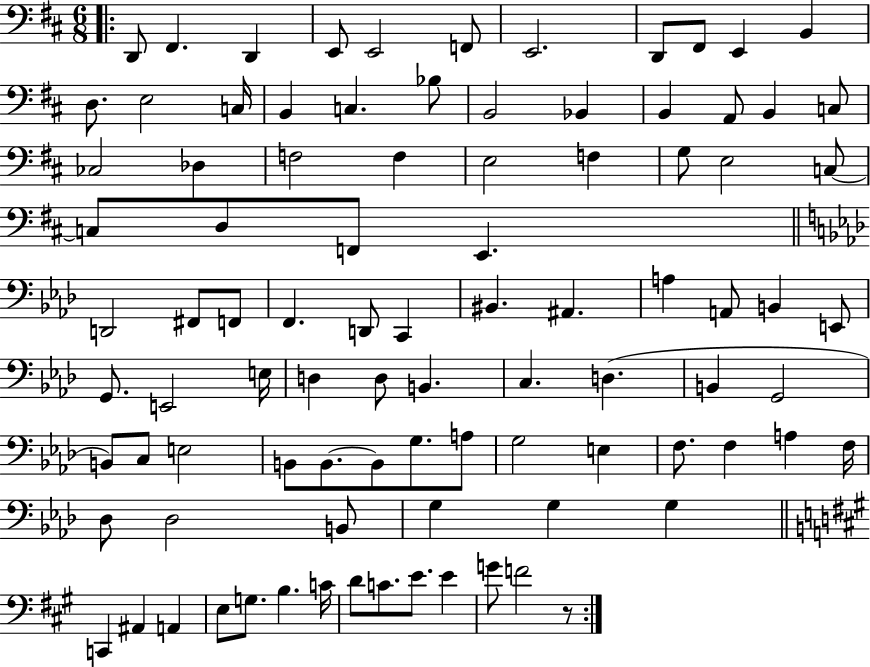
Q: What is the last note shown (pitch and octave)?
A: F4